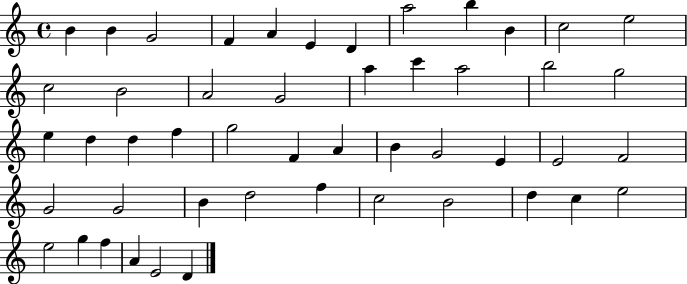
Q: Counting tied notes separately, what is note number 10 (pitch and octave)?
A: B4